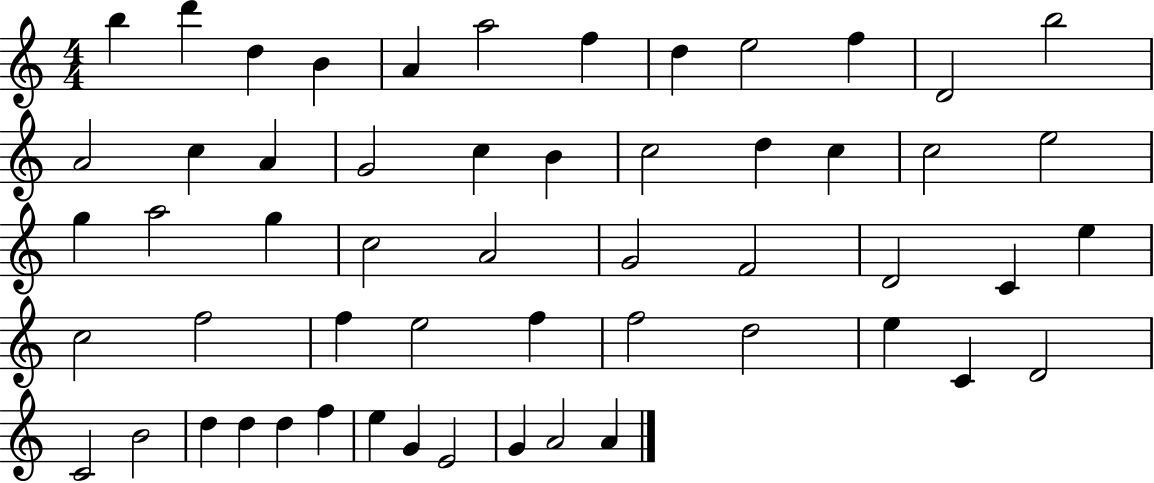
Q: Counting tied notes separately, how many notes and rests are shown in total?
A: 55